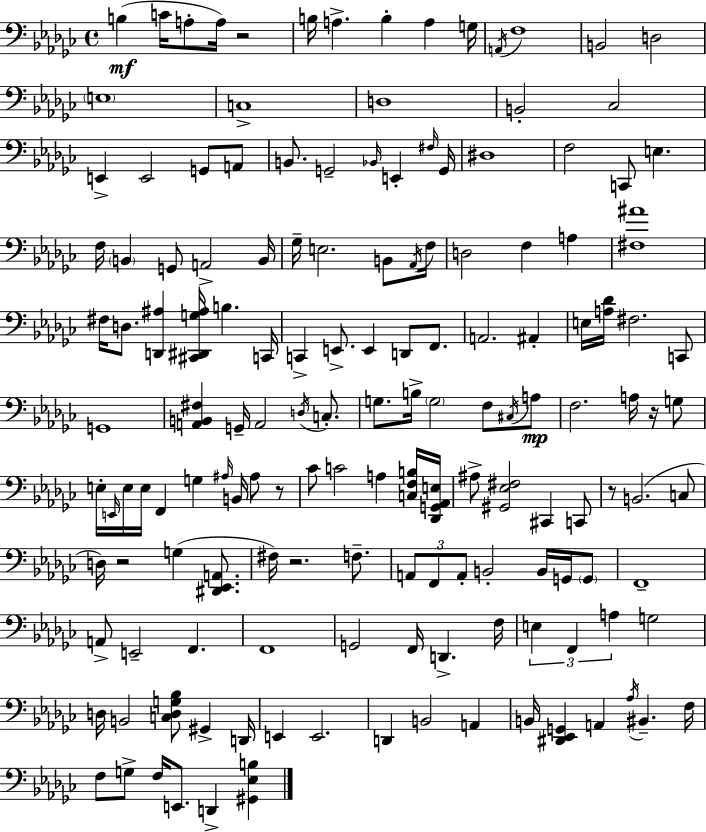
B3/q C4/s A3/e A3/s R/h B3/s A3/q. B3/q A3/q G3/s {A2/s} F3/w B2/h D3/h E3/w C3/w D3/w B2/h Cb3/h E2/q E2/h G2/e A2/e B2/e. G2/h {Bb2/s} E2/q {F#3/s} G2/s D#3/w F3/h C2/e E3/q. F3/s B2/q G2/e A2/h B2/s Gb3/s E3/h. B2/e {Ab2/s} F3/s D3/h F3/q A3/q [F#3,A#4]/w F#3/s D3/e. [D2,A#3]/q [C#2,D#2,G3,A#3]/s B3/q. C2/s C2/q E2/e. E2/q D2/e F2/e. A2/h. A#2/q E3/s [A3,Db4]/s F#3/h. C2/e G2/w [A2,B2,F#3]/q G2/s A2/h {D3/s} C3/e. G3/e. B3/s G3/h F3/e {C#3/s} A3/e F3/h. A3/s R/s G3/e E3/s {E2/s} E3/s E3/s F2/q G3/q {A#3/s} B2/s A#3/e R/e Cb4/e C4/h A3/q [C3,F3,B3]/s [Db2,G2,Ab2,E3]/s A#3/e [G#2,Eb3,F#3]/h C#2/q C2/e R/e B2/h. C3/e D3/s R/h G3/q [D#2,Eb2,A2]/e. F#3/s R/h. F3/e. 3(A2/e F2/e A2/e) B2/h B2/s G2/s G2/e F2/w A2/e E2/h F2/q. F2/w G2/h F2/s D2/q. F3/s 3(E3/q F2/q A3/q) G3/h D3/s B2/h [C3,D3,G3,Bb3]/e G#2/q D2/s E2/q E2/h. D2/q B2/h A2/q B2/s [D#2,Eb2,G2]/q A2/q {Ab3/s} B#2/q. F3/s F3/e G3/e F3/s E2/e. D2/q [G#2,Eb3,B3]/q